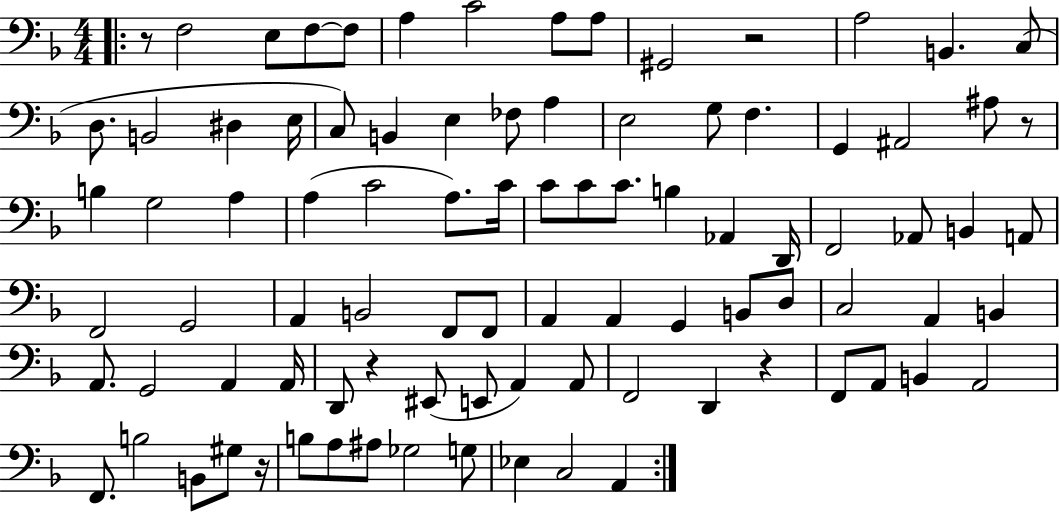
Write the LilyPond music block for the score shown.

{
  \clef bass
  \numericTimeSignature
  \time 4/4
  \key f \major
  \repeat volta 2 { \bar ".|:" r8 f2 e8 f8~ f8 | a4 c'2 a8 a8 | gis,2 r2 | a2 b,4. c8( | \break d8. b,2 dis4 e16 | c8) b,4 e4 fes8 a4 | e2 g8 f4. | g,4 ais,2 ais8 r8 | \break b4 g2 a4 | a4( c'2 a8.) c'16 | c'8 c'8 c'8. b4 aes,4 d,16 | f,2 aes,8 b,4 a,8 | \break f,2 g,2 | a,4 b,2 f,8 f,8 | a,4 a,4 g,4 b,8 d8 | c2 a,4 b,4 | \break a,8. g,2 a,4 a,16 | d,8 r4 eis,8( e,8 a,4) a,8 | f,2 d,4 r4 | f,8 a,8 b,4 a,2 | \break f,8. b2 b,8 gis8 r16 | b8 a8 ais8 ges2 g8 | ees4 c2 a,4 | }
}